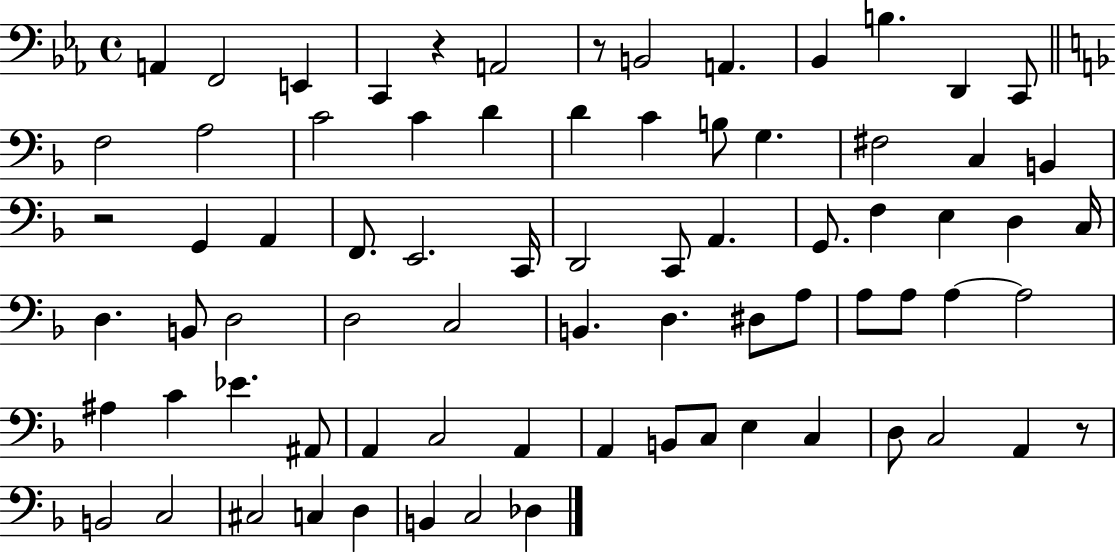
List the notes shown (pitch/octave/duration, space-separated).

A2/q F2/h E2/q C2/q R/q A2/h R/e B2/h A2/q. Bb2/q B3/q. D2/q C2/e F3/h A3/h C4/h C4/q D4/q D4/q C4/q B3/e G3/q. F#3/h C3/q B2/q R/h G2/q A2/q F2/e. E2/h. C2/s D2/h C2/e A2/q. G2/e. F3/q E3/q D3/q C3/s D3/q. B2/e D3/h D3/h C3/h B2/q. D3/q. D#3/e A3/e A3/e A3/e A3/q A3/h A#3/q C4/q Eb4/q. A#2/e A2/q C3/h A2/q A2/q B2/e C3/e E3/q C3/q D3/e C3/h A2/q R/e B2/h C3/h C#3/h C3/q D3/q B2/q C3/h Db3/q